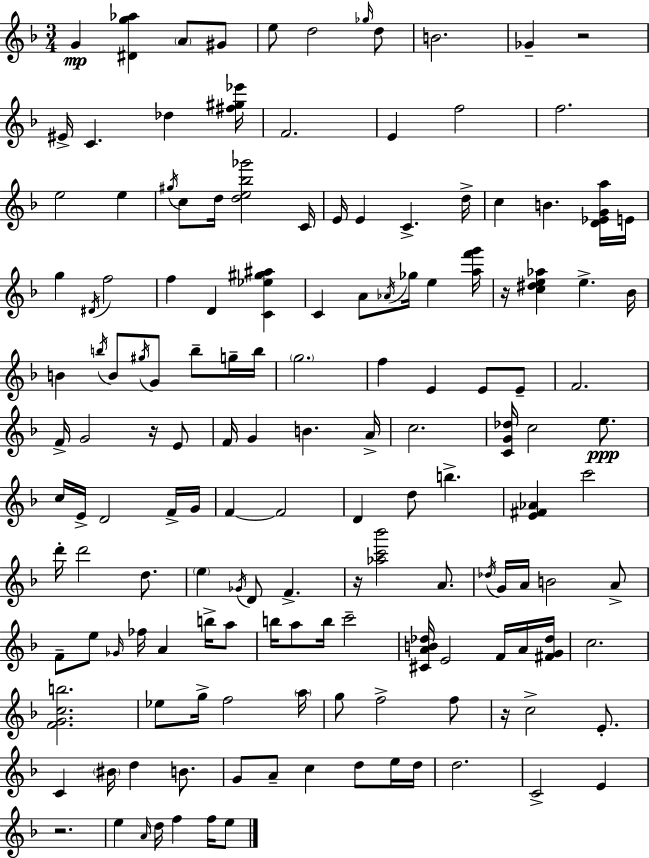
G4/q [D#4,G5,Ab5]/q A4/e G#4/e E5/e D5/h {Gb5/s} D5/e B4/h. Gb4/q R/h E#4/s C4/q. Db5/q [F#5,G#5,Eb6]/s F4/h. E4/q F5/h F5/h. E5/h E5/q {G#5/s} C5/e D5/s [D5,E5,Bb5,Gb6]/h C4/s E4/s E4/q C4/q. D5/s C5/q B4/q. [D4,Eb4,G4,A5]/s E4/s G5/q {D#4/s} F5/h F5/q D4/q [C4,Eb5,G#5,A#5]/q C4/q A4/e {Ab4/s} Gb5/s E5/q [A5,F6,G6]/s R/s [C5,D#5,E5,Ab5]/q E5/q. Bb4/s B4/q {B5/s} B4/e {G#5/s} G4/e B5/e G5/s B5/s G5/h. F5/q E4/q E4/e E4/e F4/h. F4/s G4/h R/s E4/e F4/s G4/q B4/q. A4/s C5/h. [C4,G4,Db5]/s C5/h E5/e. C5/s E4/s D4/h F4/s G4/s F4/q F4/h D4/q D5/e B5/q. [E4,F#4,Ab4]/q C6/h D6/s D6/h D5/e. E5/q {Gb4/s} D4/e F4/q. R/s [Ab5,C6,Bb6]/h A4/e. {Db5/s} G4/s A4/s B4/h A4/e F4/e E5/e {Gb4/s} Fb5/s A4/q B5/s A5/e B5/s A5/e B5/s C6/h [C#4,A4,B4,Db5]/s E4/h F4/s A4/s [F#4,G4,Db5]/s C5/h. [F4,G4,C5,B5]/h. Eb5/e G5/s F5/h A5/s G5/e F5/h F5/e R/s C5/h E4/e. C4/q B#4/s D5/q B4/e. G4/e A4/e C5/q D5/e E5/s D5/s D5/h. C4/h E4/q R/h. E5/q {A4/s} D5/s F5/q F5/s E5/e